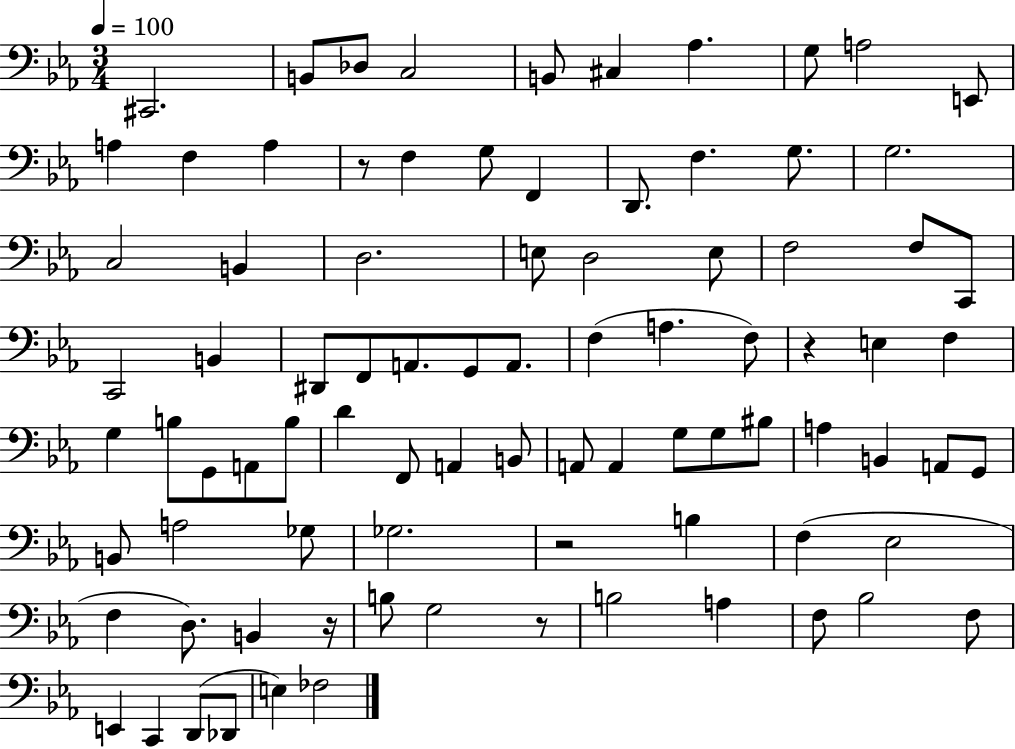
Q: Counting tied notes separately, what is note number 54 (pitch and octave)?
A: G3